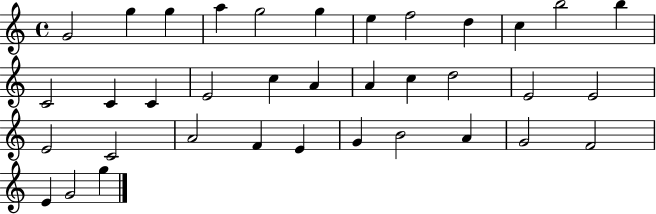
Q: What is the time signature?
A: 4/4